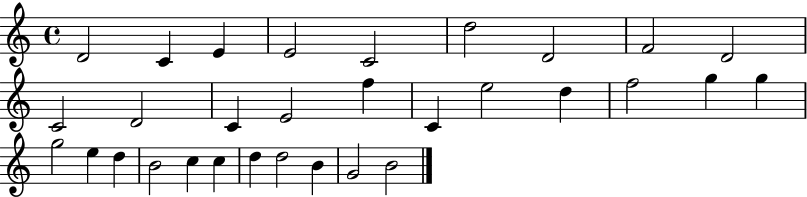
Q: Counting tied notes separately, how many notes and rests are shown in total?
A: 31